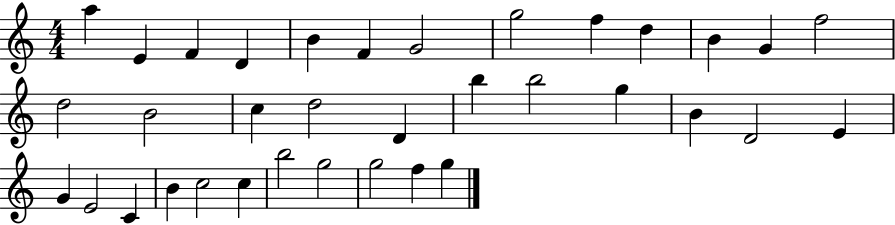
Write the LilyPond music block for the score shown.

{
  \clef treble
  \numericTimeSignature
  \time 4/4
  \key c \major
  a''4 e'4 f'4 d'4 | b'4 f'4 g'2 | g''2 f''4 d''4 | b'4 g'4 f''2 | \break d''2 b'2 | c''4 d''2 d'4 | b''4 b''2 g''4 | b'4 d'2 e'4 | \break g'4 e'2 c'4 | b'4 c''2 c''4 | b''2 g''2 | g''2 f''4 g''4 | \break \bar "|."
}